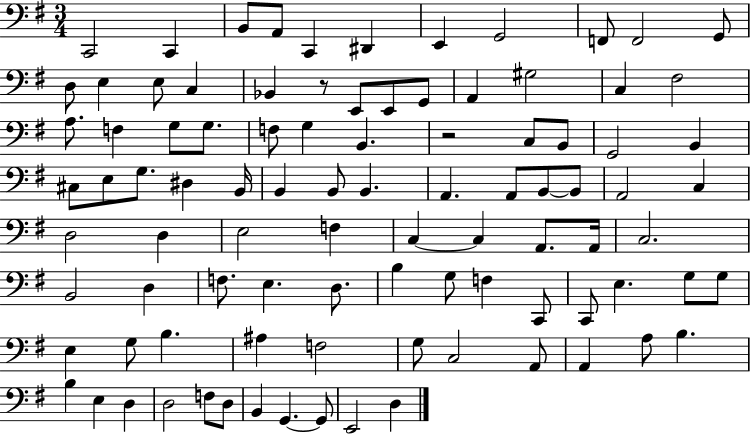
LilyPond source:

{
  \clef bass
  \numericTimeSignature
  \time 3/4
  \key g \major
  c,2 c,4 | b,8 a,8 c,4 dis,4 | e,4 g,2 | f,8 f,2 g,8 | \break d8 e4 e8 c4 | bes,4 r8 e,8 e,8 g,8 | a,4 gis2 | c4 fis2 | \break a8. f4 g8 g8. | f8 g4 b,4. | r2 c8 b,8 | g,2 b,4 | \break cis8 e8 g8. dis4 b,16 | b,4 b,8 b,4. | a,4. a,8 b,8~ b,8 | a,2 c4 | \break d2 d4 | e2 f4 | c4~ c4 a,8. a,16 | c2. | \break b,2 d4 | f8. e4. d8. | b4 g8 f4 c,8 | c,8 e4. g8 g8 | \break e4 g8 b4. | ais4 f2 | g8 c2 a,8 | a,4 a8 b4. | \break b4 e4 d4 | d2 f8 d8 | b,4 g,4.~ g,8 | e,2 d4 | \break \bar "|."
}